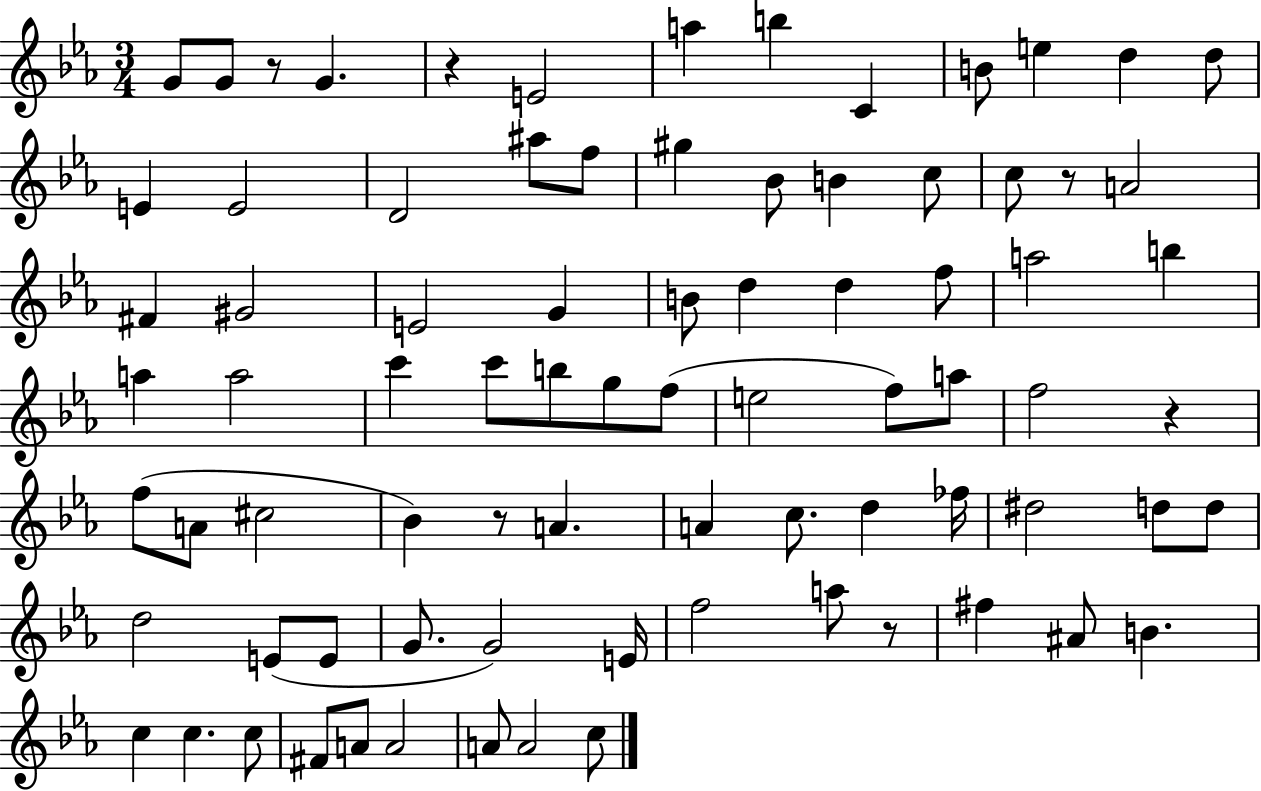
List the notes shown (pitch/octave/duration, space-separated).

G4/e G4/e R/e G4/q. R/q E4/h A5/q B5/q C4/q B4/e E5/q D5/q D5/e E4/q E4/h D4/h A#5/e F5/e G#5/q Bb4/e B4/q C5/e C5/e R/e A4/h F#4/q G#4/h E4/h G4/q B4/e D5/q D5/q F5/e A5/h B5/q A5/q A5/h C6/q C6/e B5/e G5/e F5/e E5/h F5/e A5/e F5/h R/q F5/e A4/e C#5/h Bb4/q R/e A4/q. A4/q C5/e. D5/q Fb5/s D#5/h D5/e D5/e D5/h E4/e E4/e G4/e. G4/h E4/s F5/h A5/e R/e F#5/q A#4/e B4/q. C5/q C5/q. C5/e F#4/e A4/e A4/h A4/e A4/h C5/e